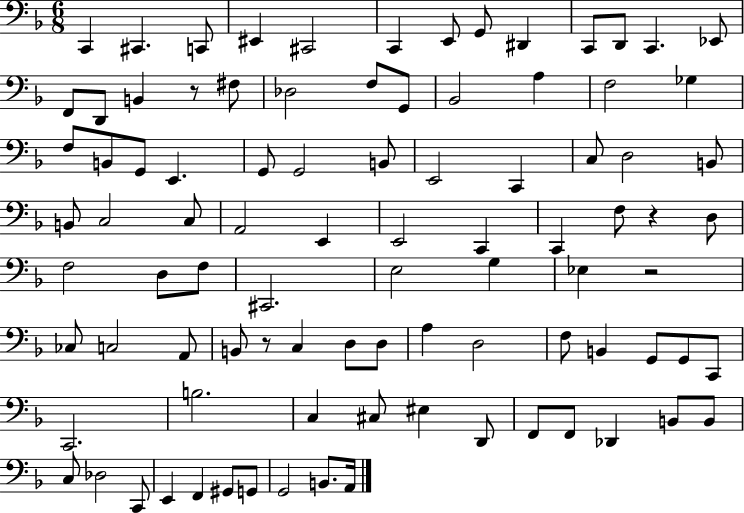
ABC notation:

X:1
T:
M:6/8
L:1/8
K:F clef=bass
C,,2 ^C,,3 =C,, | ^E,,2 ^C,,4 | C,,2 E,, G,, ^D,,2 | C,, D,, C,,3 _E,, |
F,, D,, =B,,2 z ^F, | _D,4 F, G,, | B,,4 A,2 | F,4 _G,2 |
F, =B,, G,, E,,3 | G,, G,,4 =B,, | E,,4 C,,2 | C, D,4 =B,, |
=B,, C,4 C, | A,,4 E,,2 | E,,4 C,,2 | C,,2 F, z2 D, |
F,4 D, F, | ^C,,6 | E,4 G,2 | _E,2 z4 |
_C, =C,4 A,, | =B,, z C,2 D, D, | A,2 D,4 | F, =B,,2 G,, G,, C,, |
C,,6 | =B,6 | C,2 ^C, ^E,2 D,, | F,, F,, _D,,2 =B,, =B,, |
C, _D,4 C,, | E,,2 F,,2 ^G,, =G,, | G,,4 =B,,3/2 A,,/2 |]